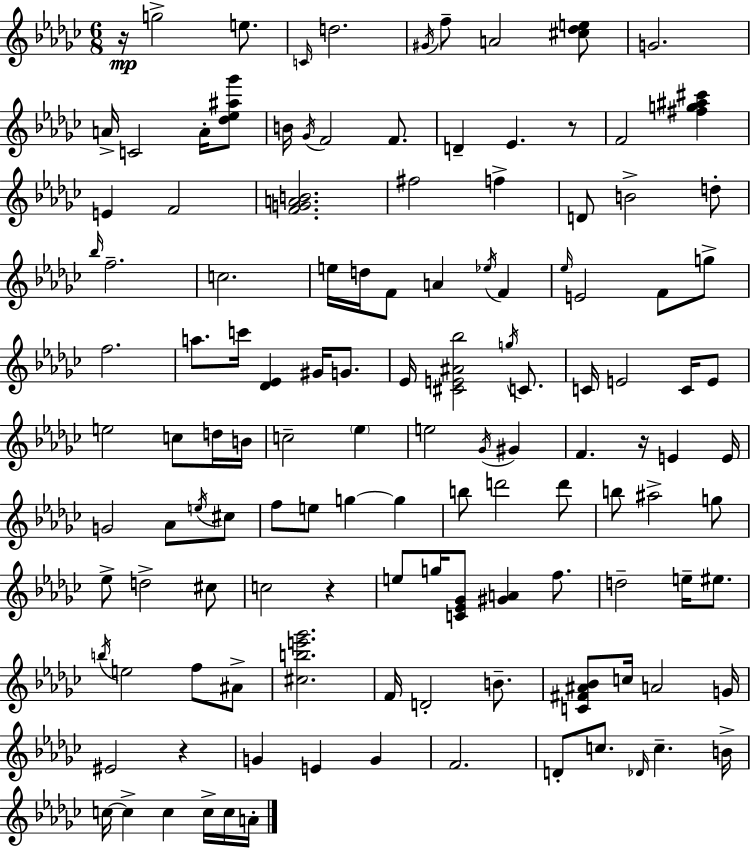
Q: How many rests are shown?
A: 5